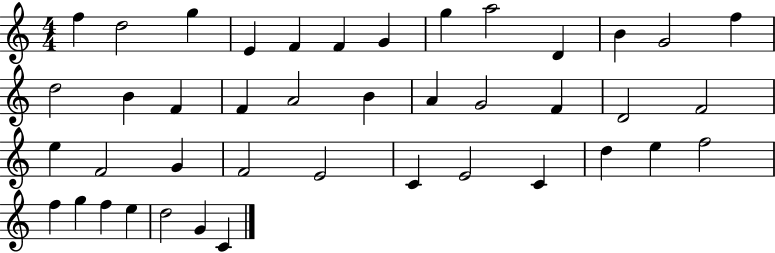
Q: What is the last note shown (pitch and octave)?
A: C4